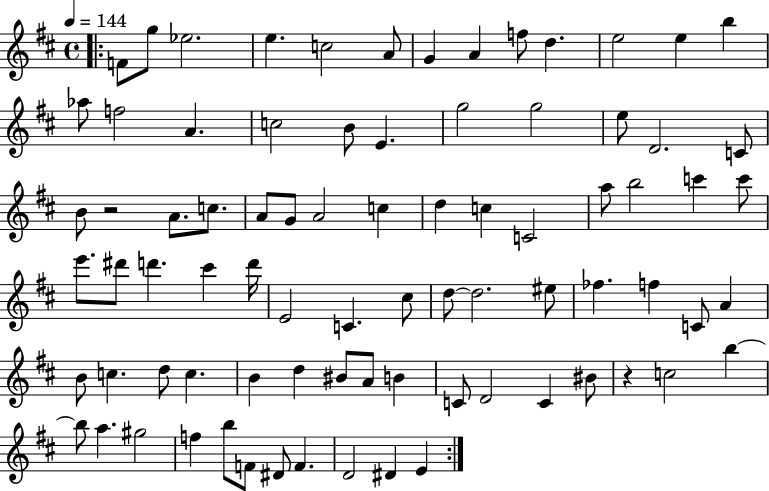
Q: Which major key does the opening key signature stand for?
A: D major